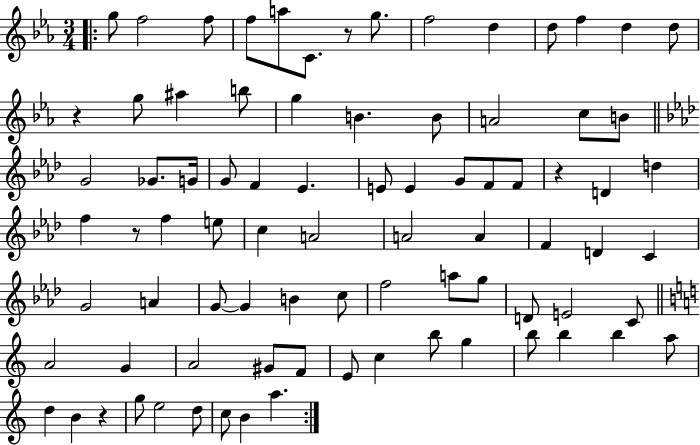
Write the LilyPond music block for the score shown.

{
  \clef treble
  \numericTimeSignature
  \time 3/4
  \key ees \major
  \repeat volta 2 { \bar ".|:" g''8 f''2 f''8 | f''8 a''8 c'8. r8 g''8. | f''2 d''4 | d''8 f''4 d''4 d''8 | \break r4 g''8 ais''4 b''8 | g''4 b'4. b'8 | a'2 c''8 b'8 | \bar "||" \break \key aes \major g'2 ges'8. g'16 | g'8 f'4 ees'4. | e'8 e'4 g'8 f'8 f'8 | r4 d'4 d''4 | \break f''4 r8 f''4 e''8 | c''4 a'2 | a'2 a'4 | f'4 d'4 c'4 | \break g'2 a'4 | g'8~ g'4 b'4 c''8 | f''2 a''8 g''8 | d'8 e'2 c'8 | \break \bar "||" \break \key c \major a'2 g'4 | a'2 gis'8 f'8 | e'8 c''4 b''8 g''4 | b''8 b''4 b''4 a''8 | \break d''4 b'4 r4 | g''8 e''2 d''8 | c''8 b'4 a''4. | }
}